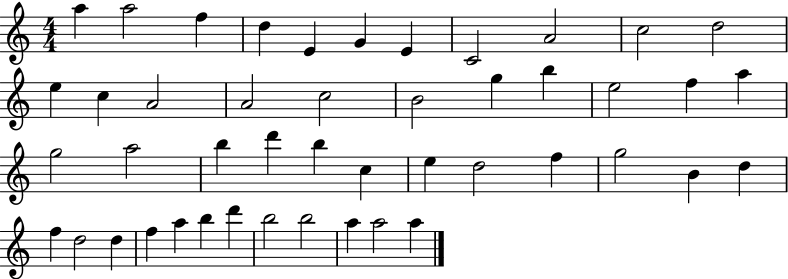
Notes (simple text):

A5/q A5/h F5/q D5/q E4/q G4/q E4/q C4/h A4/h C5/h D5/h E5/q C5/q A4/h A4/h C5/h B4/h G5/q B5/q E5/h F5/q A5/q G5/h A5/h B5/q D6/q B5/q C5/q E5/q D5/h F5/q G5/h B4/q D5/q F5/q D5/h D5/q F5/q A5/q B5/q D6/q B5/h B5/h A5/q A5/h A5/q